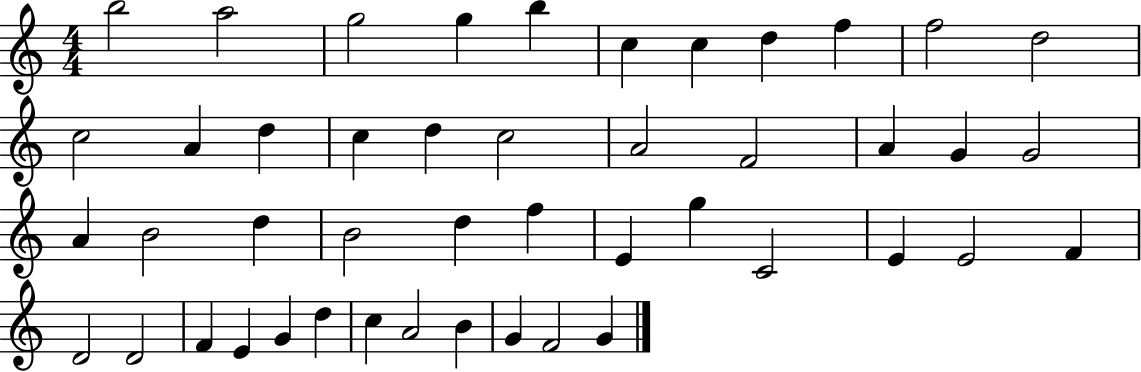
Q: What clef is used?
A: treble